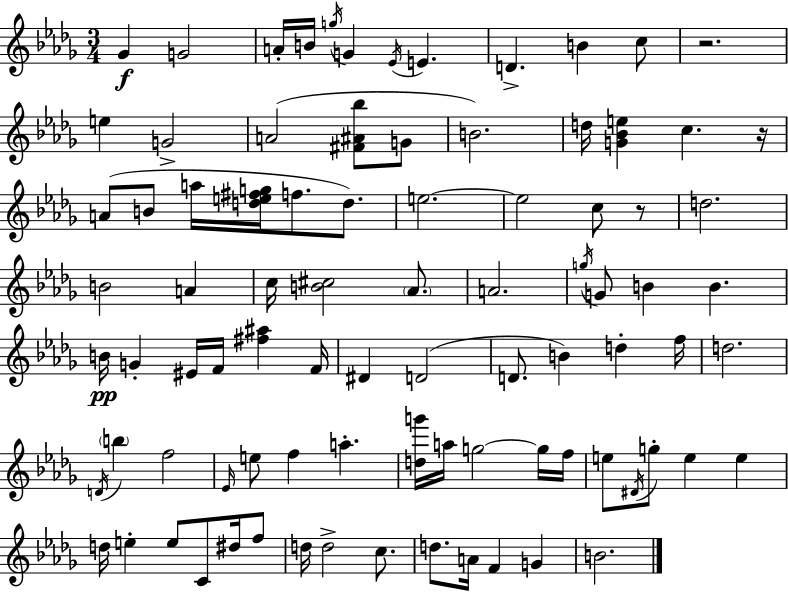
{
  \clef treble
  \numericTimeSignature
  \time 3/4
  \key bes \minor
  ges'4\f g'2 | a'16-. b'16 \acciaccatura { g''16 } g'4 \acciaccatura { ees'16 } e'4. | d'4.-> b'4 c''8 | r2. | \break e''4 g'2-> | a'2( <fis' ais' bes''>8 g'8 | b'2.) | d''16 <g' bes' e''>4 c''4. r16 | \break a'8( b'8 a''16 <d'' e'' fis'' g''>16 f''8. d''8.) | e''2.~ | e''2 c''8 r8 | d''2. | \break b'2 a'4 | c''16 <b' cis''>2 \parenthesize aes'8. | a'2. | \acciaccatura { g''16 } g'8 b'4 b'4. | \break b'16\pp g'4-. eis'16 f'16 <fis'' ais''>4 f'16 | dis'4 d'2( | d'8. b'4) d''4-. f''16 | d''2. | \break \acciaccatura { d'16 } \parenthesize b''4 f''2 | \grace { ees'16 } e''8 f''4 a''4.-. | <d'' g'''>16 a''16 g''2~ g''16 f''16 | e''8 \acciaccatura { dis'16 } g''8-. e''4 e''4 | \break d''16 e''4-. e''8 c'8 dis''16 f''8 | d''16 d''2-> c''8. | d''8. a'16 f'4 g'4 | b'2. | \break \bar "|."
}